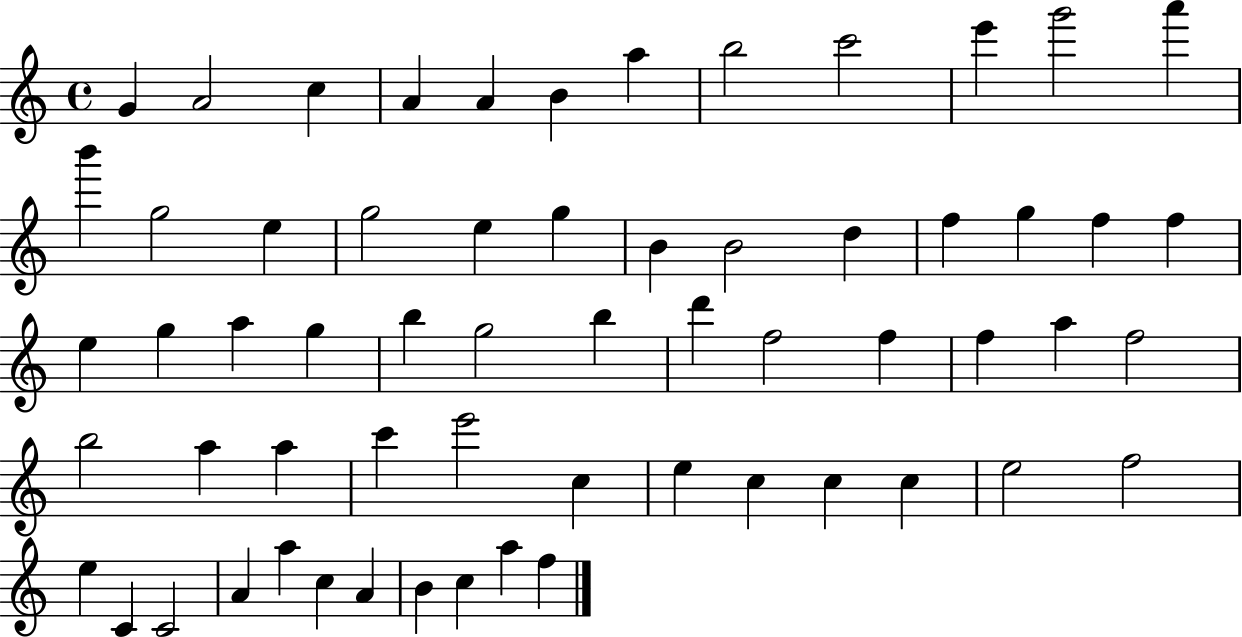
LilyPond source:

{
  \clef treble
  \time 4/4
  \defaultTimeSignature
  \key c \major
  g'4 a'2 c''4 | a'4 a'4 b'4 a''4 | b''2 c'''2 | e'''4 g'''2 a'''4 | \break b'''4 g''2 e''4 | g''2 e''4 g''4 | b'4 b'2 d''4 | f''4 g''4 f''4 f''4 | \break e''4 g''4 a''4 g''4 | b''4 g''2 b''4 | d'''4 f''2 f''4 | f''4 a''4 f''2 | \break b''2 a''4 a''4 | c'''4 e'''2 c''4 | e''4 c''4 c''4 c''4 | e''2 f''2 | \break e''4 c'4 c'2 | a'4 a''4 c''4 a'4 | b'4 c''4 a''4 f''4 | \bar "|."
}